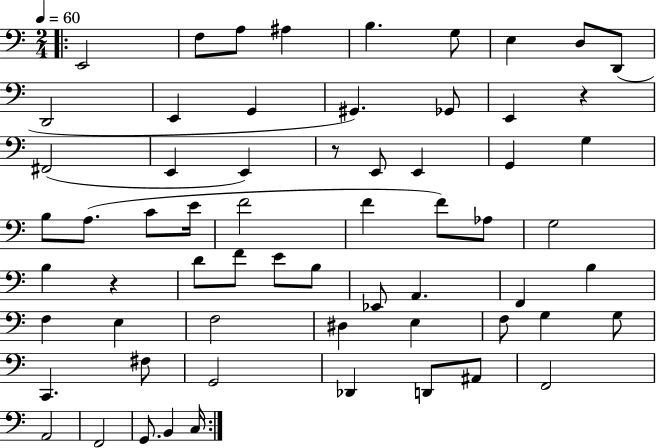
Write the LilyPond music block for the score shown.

{
  \clef bass
  \numericTimeSignature
  \time 2/4
  \key c \major
  \tempo 4 = 60
  \repeat volta 2 { \bar ".|:" e,2 | f8 a8 ais4 | b4. g8 | e4 d8 d,8( | \break d,2 | e,4 g,4 | gis,4.) ges,8 | e,4 r4 | \break fis,2( | e,4 e,4) | r8 e,8 e,4 | g,4 g4 | \break b8 a8.( c'8 e'16 | f'2 | f'4 f'8) aes8 | g2 | \break b4 r4 | d'8 f'8 e'8 b8 | ees,8 a,4. | f,4 b4 | \break f4 e4 | f2 | dis4 e4 | f8 g4 g8 | \break c,4. fis8 | g,2 | des,4 d,8 ais,8 | f,2 | \break a,2 | f,2 | g,8. b,4 c16 | }
}